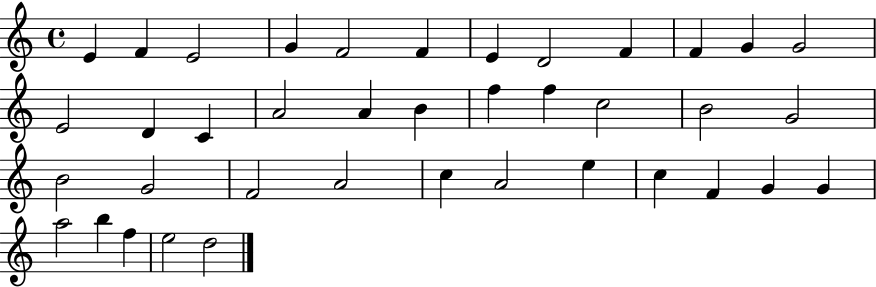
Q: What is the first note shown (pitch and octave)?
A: E4